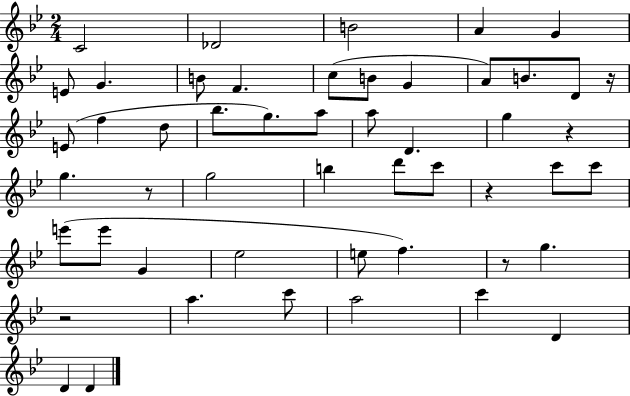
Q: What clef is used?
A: treble